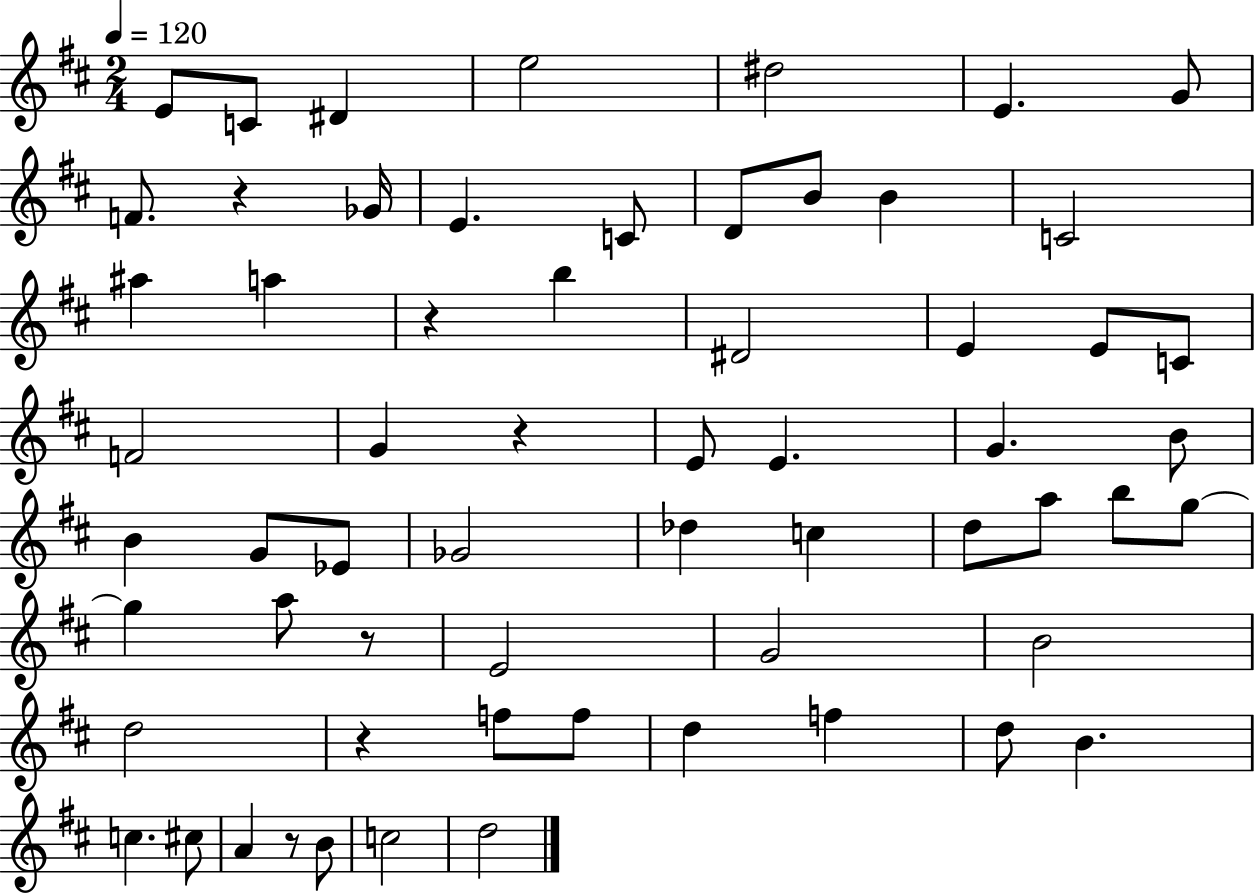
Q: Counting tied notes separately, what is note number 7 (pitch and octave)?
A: G4